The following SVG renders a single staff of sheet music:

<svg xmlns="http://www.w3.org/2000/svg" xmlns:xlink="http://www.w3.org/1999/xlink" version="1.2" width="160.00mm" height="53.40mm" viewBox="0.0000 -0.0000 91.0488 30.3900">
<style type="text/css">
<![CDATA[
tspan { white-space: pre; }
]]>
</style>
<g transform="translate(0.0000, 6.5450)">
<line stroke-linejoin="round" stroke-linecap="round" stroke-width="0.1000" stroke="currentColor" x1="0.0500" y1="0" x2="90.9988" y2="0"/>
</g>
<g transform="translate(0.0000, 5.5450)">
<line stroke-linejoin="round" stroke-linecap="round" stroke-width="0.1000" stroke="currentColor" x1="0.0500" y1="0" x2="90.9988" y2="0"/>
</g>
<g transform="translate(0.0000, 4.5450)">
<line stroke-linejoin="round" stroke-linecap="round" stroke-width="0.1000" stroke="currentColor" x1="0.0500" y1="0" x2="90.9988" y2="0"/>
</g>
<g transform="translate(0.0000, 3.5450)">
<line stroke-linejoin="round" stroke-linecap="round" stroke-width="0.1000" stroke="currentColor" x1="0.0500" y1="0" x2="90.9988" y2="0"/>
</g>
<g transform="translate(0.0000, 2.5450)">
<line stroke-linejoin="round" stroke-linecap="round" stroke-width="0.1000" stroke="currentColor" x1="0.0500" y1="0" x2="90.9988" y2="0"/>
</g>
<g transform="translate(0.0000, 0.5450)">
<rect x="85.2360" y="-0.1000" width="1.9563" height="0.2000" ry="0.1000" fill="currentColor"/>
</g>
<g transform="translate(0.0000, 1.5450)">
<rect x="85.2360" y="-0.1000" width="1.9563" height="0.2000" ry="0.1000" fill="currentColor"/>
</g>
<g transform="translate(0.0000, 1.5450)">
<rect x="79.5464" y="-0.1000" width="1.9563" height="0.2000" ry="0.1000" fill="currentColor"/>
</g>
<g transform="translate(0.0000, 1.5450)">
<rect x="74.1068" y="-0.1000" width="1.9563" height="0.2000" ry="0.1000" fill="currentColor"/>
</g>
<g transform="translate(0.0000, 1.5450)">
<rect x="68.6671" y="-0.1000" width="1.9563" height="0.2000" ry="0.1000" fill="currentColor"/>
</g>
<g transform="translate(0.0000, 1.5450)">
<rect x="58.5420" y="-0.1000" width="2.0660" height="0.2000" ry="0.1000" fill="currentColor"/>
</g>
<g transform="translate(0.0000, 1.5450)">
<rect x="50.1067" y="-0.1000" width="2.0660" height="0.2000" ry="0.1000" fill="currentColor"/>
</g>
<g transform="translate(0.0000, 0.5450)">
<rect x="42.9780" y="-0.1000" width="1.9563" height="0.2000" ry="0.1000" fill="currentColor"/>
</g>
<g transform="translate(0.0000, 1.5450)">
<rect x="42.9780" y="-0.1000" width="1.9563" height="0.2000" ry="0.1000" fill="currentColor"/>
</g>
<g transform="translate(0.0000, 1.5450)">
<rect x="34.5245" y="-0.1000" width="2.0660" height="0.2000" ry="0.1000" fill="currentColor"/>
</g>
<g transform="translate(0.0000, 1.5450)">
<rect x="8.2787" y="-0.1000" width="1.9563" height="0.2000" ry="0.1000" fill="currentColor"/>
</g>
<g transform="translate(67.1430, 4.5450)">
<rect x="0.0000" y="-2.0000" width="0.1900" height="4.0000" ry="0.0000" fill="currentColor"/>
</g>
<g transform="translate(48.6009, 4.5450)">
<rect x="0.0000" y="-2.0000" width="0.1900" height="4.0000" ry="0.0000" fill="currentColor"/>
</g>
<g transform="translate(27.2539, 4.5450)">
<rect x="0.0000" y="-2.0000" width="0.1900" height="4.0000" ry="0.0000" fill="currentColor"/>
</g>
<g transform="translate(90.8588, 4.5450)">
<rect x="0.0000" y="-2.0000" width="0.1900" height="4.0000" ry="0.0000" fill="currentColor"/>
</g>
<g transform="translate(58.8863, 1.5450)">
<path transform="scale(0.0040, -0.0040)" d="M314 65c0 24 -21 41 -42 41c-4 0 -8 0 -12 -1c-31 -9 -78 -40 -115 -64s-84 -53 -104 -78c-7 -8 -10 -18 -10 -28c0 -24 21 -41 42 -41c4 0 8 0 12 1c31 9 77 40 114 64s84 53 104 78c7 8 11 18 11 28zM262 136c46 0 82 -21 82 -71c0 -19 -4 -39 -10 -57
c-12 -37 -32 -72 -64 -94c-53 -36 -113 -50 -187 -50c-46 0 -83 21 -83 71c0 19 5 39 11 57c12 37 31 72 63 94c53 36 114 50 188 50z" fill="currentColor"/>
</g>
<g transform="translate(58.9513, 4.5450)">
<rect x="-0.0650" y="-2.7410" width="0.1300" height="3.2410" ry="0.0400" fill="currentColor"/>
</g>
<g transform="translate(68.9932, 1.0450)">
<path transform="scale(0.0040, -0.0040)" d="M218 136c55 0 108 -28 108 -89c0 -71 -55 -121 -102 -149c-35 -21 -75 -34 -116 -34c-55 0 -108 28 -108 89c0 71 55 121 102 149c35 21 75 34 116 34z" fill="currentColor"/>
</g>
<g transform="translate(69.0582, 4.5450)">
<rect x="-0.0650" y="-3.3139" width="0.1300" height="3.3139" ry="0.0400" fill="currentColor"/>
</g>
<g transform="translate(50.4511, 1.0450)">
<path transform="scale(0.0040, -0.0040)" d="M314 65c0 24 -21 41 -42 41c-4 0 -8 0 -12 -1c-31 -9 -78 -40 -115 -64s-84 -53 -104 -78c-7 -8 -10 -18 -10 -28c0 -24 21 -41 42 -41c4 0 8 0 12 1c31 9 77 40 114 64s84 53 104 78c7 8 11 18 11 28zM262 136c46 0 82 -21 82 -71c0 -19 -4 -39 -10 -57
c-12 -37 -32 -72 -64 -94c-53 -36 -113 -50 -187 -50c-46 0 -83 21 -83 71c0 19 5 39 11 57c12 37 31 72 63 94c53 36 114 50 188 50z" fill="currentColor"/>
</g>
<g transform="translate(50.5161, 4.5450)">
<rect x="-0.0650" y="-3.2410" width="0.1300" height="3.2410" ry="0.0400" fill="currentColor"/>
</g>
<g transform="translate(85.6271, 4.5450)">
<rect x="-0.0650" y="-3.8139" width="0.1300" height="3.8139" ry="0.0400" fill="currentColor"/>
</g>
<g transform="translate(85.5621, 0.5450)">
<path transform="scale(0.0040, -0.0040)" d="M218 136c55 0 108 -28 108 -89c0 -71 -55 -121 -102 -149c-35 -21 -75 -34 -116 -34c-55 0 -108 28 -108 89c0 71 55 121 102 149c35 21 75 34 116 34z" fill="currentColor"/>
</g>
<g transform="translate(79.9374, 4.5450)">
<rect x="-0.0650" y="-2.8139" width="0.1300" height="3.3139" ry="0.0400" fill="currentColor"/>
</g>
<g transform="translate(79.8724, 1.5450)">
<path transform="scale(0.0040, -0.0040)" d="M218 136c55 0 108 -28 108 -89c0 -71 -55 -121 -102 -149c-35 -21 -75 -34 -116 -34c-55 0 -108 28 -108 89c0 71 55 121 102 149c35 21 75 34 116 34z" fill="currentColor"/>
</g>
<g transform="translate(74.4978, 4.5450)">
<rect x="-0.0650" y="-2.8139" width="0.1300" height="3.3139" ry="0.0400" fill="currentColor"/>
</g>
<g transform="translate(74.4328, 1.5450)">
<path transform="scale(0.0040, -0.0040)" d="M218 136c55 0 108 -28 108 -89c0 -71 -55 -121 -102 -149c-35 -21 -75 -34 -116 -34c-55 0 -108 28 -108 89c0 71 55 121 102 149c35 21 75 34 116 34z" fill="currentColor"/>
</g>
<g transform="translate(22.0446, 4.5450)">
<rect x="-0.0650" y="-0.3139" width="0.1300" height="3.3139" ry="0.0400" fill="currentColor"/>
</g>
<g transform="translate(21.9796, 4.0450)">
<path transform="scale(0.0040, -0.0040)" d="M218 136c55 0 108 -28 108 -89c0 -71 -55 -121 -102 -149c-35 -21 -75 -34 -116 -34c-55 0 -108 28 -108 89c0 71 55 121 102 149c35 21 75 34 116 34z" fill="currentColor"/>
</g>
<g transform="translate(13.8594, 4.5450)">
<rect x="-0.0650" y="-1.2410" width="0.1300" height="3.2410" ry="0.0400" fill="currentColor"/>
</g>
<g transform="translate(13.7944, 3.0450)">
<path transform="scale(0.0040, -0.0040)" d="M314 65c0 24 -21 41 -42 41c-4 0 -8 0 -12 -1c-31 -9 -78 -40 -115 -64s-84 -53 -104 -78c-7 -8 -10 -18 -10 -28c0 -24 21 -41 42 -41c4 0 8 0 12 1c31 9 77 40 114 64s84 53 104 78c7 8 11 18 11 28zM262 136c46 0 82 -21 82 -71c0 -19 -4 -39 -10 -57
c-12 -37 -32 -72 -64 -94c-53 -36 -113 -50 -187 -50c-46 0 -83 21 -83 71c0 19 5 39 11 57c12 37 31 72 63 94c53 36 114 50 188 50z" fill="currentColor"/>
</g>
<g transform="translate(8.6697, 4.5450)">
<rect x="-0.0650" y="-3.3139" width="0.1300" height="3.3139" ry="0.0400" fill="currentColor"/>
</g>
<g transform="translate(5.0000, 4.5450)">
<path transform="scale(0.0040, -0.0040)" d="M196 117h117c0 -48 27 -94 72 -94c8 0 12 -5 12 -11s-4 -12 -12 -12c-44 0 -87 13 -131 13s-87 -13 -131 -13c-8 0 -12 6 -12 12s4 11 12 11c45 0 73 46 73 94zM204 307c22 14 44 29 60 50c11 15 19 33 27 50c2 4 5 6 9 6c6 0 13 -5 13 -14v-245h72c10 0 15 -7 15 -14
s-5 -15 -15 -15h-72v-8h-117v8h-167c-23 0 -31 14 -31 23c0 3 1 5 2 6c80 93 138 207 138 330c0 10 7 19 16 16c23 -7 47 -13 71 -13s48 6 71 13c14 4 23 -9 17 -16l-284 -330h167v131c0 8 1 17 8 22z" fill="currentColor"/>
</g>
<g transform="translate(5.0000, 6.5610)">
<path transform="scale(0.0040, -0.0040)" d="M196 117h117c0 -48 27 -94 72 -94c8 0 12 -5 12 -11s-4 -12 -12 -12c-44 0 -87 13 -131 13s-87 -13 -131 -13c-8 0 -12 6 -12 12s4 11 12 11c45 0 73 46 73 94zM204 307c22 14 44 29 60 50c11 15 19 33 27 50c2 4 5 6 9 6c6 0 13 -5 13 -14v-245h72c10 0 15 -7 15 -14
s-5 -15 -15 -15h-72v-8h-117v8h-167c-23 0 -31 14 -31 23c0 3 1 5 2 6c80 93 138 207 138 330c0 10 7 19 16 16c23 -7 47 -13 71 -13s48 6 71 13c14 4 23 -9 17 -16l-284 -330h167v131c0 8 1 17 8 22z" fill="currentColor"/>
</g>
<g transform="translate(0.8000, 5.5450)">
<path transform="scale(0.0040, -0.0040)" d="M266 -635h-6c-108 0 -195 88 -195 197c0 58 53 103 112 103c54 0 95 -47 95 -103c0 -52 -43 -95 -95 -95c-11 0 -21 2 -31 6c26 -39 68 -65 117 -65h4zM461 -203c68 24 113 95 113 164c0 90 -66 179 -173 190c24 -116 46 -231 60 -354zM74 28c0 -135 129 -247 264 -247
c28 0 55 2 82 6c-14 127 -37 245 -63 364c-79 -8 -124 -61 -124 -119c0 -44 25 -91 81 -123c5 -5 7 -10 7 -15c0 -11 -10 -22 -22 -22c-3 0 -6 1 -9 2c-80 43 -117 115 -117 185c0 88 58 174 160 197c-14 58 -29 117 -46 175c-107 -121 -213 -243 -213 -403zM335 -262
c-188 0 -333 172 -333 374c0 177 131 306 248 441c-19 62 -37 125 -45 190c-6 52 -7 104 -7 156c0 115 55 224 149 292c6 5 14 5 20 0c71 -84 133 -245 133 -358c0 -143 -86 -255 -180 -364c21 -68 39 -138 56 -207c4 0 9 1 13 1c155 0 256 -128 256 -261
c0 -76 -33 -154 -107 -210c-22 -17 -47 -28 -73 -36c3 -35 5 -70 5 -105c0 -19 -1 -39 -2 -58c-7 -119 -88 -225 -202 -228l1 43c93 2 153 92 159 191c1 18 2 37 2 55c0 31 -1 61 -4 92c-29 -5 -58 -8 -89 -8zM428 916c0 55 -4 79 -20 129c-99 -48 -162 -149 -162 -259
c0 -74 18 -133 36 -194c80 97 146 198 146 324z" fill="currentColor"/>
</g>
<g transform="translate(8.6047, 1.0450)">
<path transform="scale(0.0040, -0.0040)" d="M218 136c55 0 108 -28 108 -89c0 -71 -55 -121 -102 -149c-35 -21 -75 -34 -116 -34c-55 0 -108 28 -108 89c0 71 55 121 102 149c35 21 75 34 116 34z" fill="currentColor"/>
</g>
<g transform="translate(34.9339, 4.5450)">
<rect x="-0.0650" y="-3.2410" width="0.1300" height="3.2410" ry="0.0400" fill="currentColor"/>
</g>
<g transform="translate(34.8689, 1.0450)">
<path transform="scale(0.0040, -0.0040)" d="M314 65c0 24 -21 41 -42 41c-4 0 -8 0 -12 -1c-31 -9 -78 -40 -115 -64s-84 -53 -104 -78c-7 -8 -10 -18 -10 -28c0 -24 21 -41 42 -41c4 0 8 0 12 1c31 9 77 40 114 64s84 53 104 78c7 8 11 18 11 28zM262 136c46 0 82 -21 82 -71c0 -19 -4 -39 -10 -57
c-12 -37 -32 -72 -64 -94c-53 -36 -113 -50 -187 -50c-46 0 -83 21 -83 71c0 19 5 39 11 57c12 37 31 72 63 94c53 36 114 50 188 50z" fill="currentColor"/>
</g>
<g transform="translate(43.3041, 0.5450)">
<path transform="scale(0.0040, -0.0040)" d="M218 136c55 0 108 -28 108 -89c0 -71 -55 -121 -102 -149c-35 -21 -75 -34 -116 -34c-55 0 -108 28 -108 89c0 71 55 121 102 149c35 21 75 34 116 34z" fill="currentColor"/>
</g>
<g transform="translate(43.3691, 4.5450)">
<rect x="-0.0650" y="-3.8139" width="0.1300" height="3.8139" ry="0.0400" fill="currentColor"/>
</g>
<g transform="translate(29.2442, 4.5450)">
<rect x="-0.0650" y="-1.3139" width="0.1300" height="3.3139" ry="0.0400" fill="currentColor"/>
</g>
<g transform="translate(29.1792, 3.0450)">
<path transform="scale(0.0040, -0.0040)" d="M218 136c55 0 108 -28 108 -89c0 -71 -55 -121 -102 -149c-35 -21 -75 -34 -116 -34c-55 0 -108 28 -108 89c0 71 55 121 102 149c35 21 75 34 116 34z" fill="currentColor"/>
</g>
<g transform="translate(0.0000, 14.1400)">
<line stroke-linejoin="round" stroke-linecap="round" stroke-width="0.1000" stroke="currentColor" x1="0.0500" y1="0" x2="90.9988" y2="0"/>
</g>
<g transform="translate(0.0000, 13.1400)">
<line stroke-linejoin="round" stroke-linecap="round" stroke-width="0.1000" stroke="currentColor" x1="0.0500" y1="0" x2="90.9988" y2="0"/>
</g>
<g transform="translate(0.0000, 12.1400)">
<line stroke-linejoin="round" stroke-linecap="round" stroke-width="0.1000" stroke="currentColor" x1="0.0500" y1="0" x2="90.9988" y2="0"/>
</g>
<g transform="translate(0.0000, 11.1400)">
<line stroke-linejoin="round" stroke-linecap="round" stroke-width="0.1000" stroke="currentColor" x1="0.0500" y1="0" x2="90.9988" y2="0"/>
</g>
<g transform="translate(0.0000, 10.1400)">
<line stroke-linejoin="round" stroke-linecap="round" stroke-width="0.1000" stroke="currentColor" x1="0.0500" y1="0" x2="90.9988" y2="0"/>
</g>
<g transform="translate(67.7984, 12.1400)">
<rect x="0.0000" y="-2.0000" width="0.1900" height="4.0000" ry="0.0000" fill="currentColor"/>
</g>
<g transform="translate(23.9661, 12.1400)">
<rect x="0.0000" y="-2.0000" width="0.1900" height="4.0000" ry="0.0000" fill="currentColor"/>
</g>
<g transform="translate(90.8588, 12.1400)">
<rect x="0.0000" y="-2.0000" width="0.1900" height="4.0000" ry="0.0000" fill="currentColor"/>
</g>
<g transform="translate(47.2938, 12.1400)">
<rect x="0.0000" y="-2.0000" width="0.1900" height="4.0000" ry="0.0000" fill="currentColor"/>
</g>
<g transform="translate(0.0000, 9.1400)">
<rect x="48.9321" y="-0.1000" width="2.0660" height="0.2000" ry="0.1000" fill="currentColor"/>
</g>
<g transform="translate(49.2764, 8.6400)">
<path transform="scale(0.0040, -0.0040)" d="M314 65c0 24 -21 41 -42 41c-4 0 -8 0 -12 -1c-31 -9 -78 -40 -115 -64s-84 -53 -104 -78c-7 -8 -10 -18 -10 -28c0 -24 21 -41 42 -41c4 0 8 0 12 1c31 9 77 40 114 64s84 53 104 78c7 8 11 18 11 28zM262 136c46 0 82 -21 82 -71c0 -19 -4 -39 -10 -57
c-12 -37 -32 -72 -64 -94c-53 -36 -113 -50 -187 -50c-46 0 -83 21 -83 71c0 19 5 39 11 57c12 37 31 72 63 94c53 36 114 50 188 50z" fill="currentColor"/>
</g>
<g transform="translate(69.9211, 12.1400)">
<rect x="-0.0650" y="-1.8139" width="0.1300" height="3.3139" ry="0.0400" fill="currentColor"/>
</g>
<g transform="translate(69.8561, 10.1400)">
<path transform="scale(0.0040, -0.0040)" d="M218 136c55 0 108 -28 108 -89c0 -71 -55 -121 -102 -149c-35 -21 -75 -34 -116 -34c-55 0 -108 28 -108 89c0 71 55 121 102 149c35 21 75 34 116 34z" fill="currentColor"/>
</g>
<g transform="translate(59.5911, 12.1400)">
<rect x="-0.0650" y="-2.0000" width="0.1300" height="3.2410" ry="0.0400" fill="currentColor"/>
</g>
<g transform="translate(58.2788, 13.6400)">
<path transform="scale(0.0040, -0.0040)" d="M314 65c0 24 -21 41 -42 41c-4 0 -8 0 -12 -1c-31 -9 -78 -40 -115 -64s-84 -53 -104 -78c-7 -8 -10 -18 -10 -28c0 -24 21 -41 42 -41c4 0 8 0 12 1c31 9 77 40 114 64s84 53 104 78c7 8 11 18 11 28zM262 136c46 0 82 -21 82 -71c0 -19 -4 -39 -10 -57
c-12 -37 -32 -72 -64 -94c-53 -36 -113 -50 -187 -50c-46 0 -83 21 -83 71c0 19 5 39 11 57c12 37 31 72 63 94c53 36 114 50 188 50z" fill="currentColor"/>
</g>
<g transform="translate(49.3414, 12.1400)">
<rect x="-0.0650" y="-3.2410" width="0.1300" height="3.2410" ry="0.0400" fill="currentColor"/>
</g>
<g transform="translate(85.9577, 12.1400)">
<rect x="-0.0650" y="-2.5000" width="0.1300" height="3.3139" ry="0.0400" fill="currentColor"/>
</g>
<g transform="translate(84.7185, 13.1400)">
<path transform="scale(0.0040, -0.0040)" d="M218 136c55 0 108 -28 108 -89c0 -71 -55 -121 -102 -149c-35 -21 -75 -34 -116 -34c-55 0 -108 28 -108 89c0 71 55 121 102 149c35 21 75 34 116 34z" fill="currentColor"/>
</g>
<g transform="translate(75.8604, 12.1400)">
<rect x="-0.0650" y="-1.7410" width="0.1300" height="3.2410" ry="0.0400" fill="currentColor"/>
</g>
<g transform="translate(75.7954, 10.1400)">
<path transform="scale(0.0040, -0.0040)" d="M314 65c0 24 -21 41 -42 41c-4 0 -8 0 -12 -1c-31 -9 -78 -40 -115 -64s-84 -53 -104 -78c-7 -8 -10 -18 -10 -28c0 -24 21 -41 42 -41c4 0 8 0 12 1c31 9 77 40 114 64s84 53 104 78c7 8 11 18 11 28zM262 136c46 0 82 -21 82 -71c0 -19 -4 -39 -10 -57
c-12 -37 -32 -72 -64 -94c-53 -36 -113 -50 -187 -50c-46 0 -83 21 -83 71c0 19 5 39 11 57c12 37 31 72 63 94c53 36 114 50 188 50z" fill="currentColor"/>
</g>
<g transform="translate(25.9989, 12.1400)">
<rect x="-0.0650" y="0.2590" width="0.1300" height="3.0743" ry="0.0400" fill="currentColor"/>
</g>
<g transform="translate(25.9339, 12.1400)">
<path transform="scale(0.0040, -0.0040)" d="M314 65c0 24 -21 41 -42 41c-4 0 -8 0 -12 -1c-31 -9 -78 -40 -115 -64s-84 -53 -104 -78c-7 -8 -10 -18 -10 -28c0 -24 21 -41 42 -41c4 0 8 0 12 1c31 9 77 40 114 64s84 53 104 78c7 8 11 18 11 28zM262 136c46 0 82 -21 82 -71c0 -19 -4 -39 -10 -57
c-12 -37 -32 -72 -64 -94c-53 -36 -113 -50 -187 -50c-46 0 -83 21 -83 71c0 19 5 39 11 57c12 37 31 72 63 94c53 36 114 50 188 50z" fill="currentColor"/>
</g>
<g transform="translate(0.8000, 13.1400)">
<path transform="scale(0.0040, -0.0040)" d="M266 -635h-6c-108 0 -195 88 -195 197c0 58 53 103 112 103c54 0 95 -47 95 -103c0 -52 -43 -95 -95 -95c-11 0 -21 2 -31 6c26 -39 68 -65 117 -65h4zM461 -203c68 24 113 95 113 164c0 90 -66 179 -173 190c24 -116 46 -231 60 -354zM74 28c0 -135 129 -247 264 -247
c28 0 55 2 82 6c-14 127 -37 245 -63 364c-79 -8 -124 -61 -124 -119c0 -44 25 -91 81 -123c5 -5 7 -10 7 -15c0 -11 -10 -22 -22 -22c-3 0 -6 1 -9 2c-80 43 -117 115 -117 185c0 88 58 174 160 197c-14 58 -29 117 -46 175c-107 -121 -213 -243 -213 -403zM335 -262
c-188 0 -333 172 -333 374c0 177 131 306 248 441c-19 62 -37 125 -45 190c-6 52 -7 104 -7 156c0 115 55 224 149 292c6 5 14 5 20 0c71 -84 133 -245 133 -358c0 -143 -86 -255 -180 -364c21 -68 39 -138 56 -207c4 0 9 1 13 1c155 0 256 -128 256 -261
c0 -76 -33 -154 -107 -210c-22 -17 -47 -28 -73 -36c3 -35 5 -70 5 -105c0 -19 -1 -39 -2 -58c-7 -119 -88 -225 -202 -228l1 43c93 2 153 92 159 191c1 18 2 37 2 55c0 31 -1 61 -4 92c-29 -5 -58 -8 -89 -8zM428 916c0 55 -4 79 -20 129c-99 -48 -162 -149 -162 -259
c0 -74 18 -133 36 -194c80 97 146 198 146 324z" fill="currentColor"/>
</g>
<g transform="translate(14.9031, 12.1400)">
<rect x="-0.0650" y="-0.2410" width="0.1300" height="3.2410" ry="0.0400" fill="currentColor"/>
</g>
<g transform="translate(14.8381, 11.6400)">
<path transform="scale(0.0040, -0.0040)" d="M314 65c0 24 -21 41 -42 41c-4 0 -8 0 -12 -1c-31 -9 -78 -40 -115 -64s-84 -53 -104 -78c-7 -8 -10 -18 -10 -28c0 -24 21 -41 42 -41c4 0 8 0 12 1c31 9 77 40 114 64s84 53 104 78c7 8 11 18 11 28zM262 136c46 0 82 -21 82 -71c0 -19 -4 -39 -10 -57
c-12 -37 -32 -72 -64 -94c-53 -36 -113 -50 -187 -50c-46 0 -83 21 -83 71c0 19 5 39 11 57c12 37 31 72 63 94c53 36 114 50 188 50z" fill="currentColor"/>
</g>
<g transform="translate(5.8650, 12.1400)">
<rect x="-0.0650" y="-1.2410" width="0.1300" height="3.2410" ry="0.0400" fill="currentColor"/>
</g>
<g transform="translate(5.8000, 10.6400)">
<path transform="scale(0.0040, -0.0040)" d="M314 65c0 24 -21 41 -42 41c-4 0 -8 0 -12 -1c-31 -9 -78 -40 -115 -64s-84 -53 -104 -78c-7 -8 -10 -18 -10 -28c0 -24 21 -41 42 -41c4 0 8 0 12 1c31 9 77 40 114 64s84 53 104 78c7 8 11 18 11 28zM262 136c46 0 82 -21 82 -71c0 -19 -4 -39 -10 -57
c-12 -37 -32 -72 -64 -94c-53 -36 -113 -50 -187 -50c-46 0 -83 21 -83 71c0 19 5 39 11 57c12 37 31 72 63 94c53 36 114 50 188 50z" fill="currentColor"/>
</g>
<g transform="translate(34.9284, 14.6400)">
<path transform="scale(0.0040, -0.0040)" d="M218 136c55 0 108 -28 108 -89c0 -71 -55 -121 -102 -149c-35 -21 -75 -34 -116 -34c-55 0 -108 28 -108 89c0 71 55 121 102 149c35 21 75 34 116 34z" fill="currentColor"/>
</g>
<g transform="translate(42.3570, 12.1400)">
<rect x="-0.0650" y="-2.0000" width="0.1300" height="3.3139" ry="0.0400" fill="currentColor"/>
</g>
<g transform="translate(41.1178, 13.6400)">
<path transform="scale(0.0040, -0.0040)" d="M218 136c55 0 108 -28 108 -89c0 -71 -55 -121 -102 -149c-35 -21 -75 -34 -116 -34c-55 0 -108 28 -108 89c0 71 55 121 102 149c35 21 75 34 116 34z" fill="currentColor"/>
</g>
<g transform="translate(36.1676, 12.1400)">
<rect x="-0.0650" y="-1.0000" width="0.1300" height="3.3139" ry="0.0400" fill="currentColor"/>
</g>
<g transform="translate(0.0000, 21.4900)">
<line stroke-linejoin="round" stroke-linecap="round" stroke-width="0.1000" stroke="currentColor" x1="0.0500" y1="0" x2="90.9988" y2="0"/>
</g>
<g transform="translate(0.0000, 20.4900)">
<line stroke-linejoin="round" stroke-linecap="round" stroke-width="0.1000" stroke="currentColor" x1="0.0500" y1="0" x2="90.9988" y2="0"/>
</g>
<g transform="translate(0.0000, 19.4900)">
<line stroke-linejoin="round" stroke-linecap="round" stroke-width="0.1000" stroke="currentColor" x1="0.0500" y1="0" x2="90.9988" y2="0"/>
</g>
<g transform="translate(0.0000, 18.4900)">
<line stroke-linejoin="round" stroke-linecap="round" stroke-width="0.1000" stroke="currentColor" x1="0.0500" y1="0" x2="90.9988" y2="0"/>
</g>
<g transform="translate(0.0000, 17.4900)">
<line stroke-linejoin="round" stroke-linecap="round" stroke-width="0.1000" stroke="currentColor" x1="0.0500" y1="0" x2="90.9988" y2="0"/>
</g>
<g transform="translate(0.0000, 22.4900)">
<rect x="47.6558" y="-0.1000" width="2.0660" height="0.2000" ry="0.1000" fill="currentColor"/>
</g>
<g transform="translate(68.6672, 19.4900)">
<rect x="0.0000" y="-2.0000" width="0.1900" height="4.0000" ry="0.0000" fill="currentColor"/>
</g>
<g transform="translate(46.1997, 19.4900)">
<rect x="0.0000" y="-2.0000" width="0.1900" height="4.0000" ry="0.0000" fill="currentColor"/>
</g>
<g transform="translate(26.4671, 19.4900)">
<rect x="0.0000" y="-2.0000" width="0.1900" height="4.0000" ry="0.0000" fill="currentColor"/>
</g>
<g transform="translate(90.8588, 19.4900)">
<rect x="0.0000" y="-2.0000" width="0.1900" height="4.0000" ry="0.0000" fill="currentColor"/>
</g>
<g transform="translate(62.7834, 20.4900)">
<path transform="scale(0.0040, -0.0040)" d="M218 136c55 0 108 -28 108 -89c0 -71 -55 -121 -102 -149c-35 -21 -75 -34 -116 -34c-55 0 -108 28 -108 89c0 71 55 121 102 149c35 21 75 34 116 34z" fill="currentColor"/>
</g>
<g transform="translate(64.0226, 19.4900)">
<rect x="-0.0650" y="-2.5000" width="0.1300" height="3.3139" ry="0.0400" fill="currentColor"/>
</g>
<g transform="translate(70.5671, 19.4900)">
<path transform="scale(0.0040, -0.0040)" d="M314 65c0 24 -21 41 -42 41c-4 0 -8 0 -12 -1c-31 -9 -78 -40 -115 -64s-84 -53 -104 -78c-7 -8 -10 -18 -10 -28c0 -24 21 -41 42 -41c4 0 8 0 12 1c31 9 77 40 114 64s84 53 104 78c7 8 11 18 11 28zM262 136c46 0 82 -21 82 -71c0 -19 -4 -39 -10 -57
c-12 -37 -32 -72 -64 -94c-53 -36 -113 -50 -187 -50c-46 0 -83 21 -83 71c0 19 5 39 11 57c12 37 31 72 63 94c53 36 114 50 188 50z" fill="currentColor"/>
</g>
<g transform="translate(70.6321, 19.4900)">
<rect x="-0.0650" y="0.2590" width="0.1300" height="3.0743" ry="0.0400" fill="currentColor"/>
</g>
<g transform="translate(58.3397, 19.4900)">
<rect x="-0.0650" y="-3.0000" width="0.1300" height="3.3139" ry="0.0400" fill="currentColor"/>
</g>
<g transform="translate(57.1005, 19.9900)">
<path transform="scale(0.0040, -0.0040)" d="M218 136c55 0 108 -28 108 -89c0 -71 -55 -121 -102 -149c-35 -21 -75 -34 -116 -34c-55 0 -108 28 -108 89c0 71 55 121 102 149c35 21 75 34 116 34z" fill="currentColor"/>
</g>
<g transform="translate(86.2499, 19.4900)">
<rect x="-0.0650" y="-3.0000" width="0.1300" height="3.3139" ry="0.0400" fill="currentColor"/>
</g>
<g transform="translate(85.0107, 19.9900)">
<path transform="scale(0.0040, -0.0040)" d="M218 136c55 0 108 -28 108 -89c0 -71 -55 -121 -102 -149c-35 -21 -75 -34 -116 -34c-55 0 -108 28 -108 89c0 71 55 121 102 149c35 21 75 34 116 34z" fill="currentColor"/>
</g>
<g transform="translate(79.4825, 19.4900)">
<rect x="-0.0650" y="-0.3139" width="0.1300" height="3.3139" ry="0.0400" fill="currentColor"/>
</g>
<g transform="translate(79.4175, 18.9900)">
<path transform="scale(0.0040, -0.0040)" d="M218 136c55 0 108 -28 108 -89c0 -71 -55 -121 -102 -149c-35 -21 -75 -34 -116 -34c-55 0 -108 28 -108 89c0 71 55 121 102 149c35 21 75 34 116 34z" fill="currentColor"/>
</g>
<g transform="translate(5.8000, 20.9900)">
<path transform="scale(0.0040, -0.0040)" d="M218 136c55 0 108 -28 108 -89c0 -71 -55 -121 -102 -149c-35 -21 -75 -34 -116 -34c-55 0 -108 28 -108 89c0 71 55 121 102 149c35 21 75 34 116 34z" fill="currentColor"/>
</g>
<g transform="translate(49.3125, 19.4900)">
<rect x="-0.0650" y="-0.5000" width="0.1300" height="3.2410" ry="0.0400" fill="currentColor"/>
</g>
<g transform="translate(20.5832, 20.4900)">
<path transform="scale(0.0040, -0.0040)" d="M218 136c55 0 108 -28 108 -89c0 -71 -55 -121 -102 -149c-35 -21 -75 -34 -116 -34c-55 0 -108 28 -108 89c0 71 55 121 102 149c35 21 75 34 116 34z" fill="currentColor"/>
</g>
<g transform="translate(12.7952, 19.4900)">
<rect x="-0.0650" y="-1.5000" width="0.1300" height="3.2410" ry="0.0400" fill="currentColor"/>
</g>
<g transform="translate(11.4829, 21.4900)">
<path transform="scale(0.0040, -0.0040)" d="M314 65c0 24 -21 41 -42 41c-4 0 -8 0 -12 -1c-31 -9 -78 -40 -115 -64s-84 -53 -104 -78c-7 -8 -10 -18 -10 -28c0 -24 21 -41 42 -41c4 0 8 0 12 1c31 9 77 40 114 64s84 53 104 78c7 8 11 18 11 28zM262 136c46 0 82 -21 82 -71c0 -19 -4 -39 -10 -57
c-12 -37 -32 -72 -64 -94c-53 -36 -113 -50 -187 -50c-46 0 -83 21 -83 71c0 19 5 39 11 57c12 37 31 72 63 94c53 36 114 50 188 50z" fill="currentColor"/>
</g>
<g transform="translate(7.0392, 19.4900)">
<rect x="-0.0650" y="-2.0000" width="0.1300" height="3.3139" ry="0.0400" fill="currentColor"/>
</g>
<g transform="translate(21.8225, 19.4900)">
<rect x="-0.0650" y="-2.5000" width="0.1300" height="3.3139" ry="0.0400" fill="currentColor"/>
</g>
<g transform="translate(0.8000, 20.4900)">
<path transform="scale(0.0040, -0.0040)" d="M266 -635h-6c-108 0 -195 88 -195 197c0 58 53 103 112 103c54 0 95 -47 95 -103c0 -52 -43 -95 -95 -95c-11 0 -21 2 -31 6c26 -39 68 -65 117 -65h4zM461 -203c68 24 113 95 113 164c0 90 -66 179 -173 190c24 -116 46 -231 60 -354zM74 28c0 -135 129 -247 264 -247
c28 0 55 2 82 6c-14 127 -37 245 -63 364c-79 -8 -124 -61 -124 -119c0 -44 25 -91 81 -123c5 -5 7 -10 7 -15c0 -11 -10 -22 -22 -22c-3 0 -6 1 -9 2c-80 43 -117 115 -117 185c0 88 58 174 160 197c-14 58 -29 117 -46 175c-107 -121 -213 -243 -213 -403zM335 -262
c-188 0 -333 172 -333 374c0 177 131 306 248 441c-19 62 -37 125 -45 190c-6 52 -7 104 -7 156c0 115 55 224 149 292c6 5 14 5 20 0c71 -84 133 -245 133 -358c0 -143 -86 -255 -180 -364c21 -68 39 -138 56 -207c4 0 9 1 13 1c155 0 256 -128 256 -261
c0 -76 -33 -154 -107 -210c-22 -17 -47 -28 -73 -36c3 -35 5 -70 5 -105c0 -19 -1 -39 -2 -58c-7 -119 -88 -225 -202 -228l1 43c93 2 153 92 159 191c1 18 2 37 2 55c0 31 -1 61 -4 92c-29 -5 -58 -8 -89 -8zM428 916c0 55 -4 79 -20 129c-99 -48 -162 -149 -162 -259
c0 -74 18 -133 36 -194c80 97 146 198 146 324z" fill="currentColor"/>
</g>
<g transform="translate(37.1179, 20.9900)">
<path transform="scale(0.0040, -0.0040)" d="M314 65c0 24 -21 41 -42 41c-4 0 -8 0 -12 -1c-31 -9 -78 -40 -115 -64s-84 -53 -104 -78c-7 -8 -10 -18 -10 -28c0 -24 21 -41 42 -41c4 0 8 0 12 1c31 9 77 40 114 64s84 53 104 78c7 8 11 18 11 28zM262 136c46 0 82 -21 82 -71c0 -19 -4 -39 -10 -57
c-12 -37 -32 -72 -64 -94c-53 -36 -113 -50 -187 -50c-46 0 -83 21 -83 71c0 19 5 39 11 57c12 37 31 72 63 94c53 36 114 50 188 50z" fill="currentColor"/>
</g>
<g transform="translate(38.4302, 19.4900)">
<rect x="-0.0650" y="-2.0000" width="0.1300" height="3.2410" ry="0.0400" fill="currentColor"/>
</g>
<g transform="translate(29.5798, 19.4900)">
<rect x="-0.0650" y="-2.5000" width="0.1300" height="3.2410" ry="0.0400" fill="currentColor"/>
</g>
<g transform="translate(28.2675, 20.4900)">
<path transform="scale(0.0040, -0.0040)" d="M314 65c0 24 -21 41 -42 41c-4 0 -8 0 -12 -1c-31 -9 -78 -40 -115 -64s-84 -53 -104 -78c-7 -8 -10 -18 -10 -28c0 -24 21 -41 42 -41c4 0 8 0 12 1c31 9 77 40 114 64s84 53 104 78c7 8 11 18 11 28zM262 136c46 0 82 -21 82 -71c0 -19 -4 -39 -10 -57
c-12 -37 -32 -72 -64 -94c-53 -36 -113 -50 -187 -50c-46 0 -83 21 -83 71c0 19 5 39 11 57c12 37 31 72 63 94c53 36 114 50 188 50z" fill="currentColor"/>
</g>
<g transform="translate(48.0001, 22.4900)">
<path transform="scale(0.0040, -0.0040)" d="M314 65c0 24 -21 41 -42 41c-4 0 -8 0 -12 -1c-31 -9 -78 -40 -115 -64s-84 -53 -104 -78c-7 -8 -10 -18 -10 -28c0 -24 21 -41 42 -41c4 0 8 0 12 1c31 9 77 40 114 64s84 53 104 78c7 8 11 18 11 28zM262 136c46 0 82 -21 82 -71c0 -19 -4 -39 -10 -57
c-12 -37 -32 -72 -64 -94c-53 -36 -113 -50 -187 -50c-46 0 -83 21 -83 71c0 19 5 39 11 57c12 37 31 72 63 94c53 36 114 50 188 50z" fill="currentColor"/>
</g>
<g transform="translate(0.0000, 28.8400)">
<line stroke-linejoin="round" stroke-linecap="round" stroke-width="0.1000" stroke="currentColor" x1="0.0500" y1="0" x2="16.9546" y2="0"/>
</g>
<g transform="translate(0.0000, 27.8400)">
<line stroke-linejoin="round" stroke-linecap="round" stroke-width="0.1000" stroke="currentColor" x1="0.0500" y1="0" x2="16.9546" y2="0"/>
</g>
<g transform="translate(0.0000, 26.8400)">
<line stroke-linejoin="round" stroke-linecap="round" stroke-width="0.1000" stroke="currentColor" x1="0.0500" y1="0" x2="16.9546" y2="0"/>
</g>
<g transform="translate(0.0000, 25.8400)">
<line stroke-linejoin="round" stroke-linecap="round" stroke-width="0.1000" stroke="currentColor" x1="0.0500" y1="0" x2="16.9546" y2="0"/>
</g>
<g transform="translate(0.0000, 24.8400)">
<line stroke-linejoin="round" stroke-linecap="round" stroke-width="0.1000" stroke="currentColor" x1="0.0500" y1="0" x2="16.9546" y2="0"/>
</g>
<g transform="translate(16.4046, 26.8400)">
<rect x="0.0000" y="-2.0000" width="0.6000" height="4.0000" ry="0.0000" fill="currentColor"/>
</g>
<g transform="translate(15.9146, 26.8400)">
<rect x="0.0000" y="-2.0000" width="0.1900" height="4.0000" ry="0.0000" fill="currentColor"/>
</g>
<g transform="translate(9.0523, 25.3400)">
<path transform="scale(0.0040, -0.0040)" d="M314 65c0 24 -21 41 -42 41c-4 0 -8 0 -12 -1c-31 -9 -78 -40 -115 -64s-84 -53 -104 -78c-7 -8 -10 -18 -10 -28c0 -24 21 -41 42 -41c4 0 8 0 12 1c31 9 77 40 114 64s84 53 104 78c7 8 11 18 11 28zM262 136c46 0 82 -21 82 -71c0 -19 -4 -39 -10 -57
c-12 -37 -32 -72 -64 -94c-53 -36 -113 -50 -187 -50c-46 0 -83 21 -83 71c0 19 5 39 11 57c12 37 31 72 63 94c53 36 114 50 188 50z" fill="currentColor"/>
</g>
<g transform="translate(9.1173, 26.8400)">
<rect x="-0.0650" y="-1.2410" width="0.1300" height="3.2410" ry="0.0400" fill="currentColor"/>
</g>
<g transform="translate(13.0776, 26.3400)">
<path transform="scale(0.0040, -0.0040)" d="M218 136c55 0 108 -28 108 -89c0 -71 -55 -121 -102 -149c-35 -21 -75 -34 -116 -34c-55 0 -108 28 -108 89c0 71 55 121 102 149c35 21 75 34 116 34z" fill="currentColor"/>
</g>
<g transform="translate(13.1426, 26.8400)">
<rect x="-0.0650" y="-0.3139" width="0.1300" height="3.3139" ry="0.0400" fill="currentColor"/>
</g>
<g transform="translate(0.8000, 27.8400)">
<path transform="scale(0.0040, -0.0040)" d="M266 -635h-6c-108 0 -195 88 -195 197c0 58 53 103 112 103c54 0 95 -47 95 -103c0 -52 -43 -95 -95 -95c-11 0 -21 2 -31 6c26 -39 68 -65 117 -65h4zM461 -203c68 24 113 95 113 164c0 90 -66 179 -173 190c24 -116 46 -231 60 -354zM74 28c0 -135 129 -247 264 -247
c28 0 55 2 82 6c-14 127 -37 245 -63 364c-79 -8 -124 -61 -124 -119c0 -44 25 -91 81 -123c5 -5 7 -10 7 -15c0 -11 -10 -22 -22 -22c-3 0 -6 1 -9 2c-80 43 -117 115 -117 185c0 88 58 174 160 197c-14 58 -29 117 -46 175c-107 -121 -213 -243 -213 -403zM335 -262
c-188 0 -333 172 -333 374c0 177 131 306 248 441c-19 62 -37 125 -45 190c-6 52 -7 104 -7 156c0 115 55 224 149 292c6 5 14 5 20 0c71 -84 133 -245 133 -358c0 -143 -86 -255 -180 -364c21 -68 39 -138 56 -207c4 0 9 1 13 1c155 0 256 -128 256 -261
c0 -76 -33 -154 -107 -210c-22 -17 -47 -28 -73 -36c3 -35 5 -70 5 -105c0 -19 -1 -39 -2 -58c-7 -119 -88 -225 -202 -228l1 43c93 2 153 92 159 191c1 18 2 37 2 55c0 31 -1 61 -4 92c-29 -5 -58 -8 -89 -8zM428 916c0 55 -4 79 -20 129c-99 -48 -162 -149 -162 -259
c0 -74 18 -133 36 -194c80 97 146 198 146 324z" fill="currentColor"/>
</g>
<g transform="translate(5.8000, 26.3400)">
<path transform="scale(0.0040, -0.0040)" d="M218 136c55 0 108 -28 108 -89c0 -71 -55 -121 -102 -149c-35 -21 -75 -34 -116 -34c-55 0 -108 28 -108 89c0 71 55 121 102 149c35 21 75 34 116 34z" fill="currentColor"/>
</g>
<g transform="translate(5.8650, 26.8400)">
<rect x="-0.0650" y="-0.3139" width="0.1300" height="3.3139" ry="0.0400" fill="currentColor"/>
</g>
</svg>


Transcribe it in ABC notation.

X:1
T:
M:4/4
L:1/8
K:C
b2 e4 c2 | e2 b4 c'2 | b4 a4 | b2 a2 a2 c'2 |
e4 c4 | B4 D2 F2 | b4 F4 | f2 f4 G2 |
F2 E4 G2 | G4 F4 | C4 A2 G2 | B4 c2 A2 |
c2 e4 c2 |]